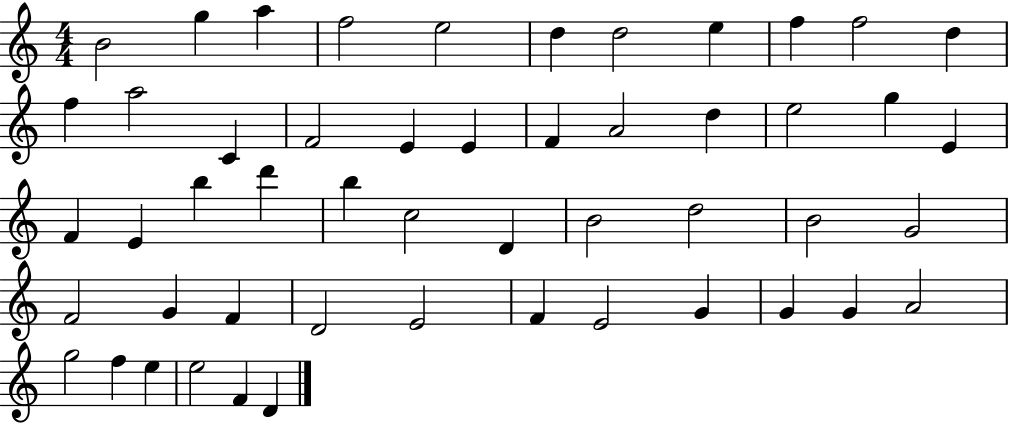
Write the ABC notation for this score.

X:1
T:
M:4/4
L:1/8
K:C
B4 g2 a2 | f4 e4 | d2 d4 e2 | f2 f4 d2 |
f2 a4 C2 | F4 E2 E2 | F2 A4 d2 | e4 g2 E2 |
F2 E2 b2 d'2 | b2 c4 D2 | B4 d4 | B4 G4 |
F4 G2 F2 | D4 E4 | F2 E4 G2 | G2 G2 A4 |
g4 f2 e2 | e4 F2 D2 |]